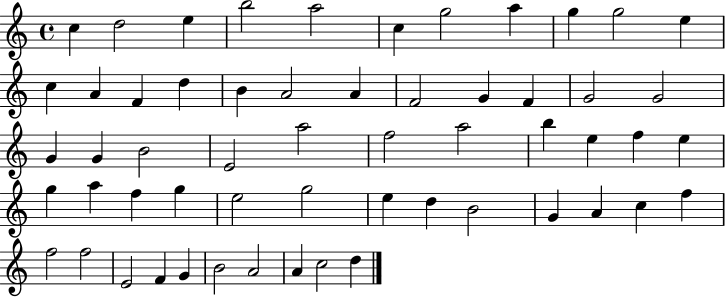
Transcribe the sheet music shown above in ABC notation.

X:1
T:
M:C
L:1/8
K:C
c2 d4 e2 | b4 a4 | c2 g4 a2 | g2 g4 e2 |
c2 A2 F2 d2 | B2 A4 A2 | F4 G2 F2 | G4 G4 |
G2 G2 B4 | E4 a4 | f4 a4 | b2 e2 f2 e2 |
g2 a2 f2 g2 | e4 g4 | e2 d2 B4 | G2 A2 c2 f2 |
f4 f4 | E4 F2 G2 | B4 A4 | A2 c4 d2 |]